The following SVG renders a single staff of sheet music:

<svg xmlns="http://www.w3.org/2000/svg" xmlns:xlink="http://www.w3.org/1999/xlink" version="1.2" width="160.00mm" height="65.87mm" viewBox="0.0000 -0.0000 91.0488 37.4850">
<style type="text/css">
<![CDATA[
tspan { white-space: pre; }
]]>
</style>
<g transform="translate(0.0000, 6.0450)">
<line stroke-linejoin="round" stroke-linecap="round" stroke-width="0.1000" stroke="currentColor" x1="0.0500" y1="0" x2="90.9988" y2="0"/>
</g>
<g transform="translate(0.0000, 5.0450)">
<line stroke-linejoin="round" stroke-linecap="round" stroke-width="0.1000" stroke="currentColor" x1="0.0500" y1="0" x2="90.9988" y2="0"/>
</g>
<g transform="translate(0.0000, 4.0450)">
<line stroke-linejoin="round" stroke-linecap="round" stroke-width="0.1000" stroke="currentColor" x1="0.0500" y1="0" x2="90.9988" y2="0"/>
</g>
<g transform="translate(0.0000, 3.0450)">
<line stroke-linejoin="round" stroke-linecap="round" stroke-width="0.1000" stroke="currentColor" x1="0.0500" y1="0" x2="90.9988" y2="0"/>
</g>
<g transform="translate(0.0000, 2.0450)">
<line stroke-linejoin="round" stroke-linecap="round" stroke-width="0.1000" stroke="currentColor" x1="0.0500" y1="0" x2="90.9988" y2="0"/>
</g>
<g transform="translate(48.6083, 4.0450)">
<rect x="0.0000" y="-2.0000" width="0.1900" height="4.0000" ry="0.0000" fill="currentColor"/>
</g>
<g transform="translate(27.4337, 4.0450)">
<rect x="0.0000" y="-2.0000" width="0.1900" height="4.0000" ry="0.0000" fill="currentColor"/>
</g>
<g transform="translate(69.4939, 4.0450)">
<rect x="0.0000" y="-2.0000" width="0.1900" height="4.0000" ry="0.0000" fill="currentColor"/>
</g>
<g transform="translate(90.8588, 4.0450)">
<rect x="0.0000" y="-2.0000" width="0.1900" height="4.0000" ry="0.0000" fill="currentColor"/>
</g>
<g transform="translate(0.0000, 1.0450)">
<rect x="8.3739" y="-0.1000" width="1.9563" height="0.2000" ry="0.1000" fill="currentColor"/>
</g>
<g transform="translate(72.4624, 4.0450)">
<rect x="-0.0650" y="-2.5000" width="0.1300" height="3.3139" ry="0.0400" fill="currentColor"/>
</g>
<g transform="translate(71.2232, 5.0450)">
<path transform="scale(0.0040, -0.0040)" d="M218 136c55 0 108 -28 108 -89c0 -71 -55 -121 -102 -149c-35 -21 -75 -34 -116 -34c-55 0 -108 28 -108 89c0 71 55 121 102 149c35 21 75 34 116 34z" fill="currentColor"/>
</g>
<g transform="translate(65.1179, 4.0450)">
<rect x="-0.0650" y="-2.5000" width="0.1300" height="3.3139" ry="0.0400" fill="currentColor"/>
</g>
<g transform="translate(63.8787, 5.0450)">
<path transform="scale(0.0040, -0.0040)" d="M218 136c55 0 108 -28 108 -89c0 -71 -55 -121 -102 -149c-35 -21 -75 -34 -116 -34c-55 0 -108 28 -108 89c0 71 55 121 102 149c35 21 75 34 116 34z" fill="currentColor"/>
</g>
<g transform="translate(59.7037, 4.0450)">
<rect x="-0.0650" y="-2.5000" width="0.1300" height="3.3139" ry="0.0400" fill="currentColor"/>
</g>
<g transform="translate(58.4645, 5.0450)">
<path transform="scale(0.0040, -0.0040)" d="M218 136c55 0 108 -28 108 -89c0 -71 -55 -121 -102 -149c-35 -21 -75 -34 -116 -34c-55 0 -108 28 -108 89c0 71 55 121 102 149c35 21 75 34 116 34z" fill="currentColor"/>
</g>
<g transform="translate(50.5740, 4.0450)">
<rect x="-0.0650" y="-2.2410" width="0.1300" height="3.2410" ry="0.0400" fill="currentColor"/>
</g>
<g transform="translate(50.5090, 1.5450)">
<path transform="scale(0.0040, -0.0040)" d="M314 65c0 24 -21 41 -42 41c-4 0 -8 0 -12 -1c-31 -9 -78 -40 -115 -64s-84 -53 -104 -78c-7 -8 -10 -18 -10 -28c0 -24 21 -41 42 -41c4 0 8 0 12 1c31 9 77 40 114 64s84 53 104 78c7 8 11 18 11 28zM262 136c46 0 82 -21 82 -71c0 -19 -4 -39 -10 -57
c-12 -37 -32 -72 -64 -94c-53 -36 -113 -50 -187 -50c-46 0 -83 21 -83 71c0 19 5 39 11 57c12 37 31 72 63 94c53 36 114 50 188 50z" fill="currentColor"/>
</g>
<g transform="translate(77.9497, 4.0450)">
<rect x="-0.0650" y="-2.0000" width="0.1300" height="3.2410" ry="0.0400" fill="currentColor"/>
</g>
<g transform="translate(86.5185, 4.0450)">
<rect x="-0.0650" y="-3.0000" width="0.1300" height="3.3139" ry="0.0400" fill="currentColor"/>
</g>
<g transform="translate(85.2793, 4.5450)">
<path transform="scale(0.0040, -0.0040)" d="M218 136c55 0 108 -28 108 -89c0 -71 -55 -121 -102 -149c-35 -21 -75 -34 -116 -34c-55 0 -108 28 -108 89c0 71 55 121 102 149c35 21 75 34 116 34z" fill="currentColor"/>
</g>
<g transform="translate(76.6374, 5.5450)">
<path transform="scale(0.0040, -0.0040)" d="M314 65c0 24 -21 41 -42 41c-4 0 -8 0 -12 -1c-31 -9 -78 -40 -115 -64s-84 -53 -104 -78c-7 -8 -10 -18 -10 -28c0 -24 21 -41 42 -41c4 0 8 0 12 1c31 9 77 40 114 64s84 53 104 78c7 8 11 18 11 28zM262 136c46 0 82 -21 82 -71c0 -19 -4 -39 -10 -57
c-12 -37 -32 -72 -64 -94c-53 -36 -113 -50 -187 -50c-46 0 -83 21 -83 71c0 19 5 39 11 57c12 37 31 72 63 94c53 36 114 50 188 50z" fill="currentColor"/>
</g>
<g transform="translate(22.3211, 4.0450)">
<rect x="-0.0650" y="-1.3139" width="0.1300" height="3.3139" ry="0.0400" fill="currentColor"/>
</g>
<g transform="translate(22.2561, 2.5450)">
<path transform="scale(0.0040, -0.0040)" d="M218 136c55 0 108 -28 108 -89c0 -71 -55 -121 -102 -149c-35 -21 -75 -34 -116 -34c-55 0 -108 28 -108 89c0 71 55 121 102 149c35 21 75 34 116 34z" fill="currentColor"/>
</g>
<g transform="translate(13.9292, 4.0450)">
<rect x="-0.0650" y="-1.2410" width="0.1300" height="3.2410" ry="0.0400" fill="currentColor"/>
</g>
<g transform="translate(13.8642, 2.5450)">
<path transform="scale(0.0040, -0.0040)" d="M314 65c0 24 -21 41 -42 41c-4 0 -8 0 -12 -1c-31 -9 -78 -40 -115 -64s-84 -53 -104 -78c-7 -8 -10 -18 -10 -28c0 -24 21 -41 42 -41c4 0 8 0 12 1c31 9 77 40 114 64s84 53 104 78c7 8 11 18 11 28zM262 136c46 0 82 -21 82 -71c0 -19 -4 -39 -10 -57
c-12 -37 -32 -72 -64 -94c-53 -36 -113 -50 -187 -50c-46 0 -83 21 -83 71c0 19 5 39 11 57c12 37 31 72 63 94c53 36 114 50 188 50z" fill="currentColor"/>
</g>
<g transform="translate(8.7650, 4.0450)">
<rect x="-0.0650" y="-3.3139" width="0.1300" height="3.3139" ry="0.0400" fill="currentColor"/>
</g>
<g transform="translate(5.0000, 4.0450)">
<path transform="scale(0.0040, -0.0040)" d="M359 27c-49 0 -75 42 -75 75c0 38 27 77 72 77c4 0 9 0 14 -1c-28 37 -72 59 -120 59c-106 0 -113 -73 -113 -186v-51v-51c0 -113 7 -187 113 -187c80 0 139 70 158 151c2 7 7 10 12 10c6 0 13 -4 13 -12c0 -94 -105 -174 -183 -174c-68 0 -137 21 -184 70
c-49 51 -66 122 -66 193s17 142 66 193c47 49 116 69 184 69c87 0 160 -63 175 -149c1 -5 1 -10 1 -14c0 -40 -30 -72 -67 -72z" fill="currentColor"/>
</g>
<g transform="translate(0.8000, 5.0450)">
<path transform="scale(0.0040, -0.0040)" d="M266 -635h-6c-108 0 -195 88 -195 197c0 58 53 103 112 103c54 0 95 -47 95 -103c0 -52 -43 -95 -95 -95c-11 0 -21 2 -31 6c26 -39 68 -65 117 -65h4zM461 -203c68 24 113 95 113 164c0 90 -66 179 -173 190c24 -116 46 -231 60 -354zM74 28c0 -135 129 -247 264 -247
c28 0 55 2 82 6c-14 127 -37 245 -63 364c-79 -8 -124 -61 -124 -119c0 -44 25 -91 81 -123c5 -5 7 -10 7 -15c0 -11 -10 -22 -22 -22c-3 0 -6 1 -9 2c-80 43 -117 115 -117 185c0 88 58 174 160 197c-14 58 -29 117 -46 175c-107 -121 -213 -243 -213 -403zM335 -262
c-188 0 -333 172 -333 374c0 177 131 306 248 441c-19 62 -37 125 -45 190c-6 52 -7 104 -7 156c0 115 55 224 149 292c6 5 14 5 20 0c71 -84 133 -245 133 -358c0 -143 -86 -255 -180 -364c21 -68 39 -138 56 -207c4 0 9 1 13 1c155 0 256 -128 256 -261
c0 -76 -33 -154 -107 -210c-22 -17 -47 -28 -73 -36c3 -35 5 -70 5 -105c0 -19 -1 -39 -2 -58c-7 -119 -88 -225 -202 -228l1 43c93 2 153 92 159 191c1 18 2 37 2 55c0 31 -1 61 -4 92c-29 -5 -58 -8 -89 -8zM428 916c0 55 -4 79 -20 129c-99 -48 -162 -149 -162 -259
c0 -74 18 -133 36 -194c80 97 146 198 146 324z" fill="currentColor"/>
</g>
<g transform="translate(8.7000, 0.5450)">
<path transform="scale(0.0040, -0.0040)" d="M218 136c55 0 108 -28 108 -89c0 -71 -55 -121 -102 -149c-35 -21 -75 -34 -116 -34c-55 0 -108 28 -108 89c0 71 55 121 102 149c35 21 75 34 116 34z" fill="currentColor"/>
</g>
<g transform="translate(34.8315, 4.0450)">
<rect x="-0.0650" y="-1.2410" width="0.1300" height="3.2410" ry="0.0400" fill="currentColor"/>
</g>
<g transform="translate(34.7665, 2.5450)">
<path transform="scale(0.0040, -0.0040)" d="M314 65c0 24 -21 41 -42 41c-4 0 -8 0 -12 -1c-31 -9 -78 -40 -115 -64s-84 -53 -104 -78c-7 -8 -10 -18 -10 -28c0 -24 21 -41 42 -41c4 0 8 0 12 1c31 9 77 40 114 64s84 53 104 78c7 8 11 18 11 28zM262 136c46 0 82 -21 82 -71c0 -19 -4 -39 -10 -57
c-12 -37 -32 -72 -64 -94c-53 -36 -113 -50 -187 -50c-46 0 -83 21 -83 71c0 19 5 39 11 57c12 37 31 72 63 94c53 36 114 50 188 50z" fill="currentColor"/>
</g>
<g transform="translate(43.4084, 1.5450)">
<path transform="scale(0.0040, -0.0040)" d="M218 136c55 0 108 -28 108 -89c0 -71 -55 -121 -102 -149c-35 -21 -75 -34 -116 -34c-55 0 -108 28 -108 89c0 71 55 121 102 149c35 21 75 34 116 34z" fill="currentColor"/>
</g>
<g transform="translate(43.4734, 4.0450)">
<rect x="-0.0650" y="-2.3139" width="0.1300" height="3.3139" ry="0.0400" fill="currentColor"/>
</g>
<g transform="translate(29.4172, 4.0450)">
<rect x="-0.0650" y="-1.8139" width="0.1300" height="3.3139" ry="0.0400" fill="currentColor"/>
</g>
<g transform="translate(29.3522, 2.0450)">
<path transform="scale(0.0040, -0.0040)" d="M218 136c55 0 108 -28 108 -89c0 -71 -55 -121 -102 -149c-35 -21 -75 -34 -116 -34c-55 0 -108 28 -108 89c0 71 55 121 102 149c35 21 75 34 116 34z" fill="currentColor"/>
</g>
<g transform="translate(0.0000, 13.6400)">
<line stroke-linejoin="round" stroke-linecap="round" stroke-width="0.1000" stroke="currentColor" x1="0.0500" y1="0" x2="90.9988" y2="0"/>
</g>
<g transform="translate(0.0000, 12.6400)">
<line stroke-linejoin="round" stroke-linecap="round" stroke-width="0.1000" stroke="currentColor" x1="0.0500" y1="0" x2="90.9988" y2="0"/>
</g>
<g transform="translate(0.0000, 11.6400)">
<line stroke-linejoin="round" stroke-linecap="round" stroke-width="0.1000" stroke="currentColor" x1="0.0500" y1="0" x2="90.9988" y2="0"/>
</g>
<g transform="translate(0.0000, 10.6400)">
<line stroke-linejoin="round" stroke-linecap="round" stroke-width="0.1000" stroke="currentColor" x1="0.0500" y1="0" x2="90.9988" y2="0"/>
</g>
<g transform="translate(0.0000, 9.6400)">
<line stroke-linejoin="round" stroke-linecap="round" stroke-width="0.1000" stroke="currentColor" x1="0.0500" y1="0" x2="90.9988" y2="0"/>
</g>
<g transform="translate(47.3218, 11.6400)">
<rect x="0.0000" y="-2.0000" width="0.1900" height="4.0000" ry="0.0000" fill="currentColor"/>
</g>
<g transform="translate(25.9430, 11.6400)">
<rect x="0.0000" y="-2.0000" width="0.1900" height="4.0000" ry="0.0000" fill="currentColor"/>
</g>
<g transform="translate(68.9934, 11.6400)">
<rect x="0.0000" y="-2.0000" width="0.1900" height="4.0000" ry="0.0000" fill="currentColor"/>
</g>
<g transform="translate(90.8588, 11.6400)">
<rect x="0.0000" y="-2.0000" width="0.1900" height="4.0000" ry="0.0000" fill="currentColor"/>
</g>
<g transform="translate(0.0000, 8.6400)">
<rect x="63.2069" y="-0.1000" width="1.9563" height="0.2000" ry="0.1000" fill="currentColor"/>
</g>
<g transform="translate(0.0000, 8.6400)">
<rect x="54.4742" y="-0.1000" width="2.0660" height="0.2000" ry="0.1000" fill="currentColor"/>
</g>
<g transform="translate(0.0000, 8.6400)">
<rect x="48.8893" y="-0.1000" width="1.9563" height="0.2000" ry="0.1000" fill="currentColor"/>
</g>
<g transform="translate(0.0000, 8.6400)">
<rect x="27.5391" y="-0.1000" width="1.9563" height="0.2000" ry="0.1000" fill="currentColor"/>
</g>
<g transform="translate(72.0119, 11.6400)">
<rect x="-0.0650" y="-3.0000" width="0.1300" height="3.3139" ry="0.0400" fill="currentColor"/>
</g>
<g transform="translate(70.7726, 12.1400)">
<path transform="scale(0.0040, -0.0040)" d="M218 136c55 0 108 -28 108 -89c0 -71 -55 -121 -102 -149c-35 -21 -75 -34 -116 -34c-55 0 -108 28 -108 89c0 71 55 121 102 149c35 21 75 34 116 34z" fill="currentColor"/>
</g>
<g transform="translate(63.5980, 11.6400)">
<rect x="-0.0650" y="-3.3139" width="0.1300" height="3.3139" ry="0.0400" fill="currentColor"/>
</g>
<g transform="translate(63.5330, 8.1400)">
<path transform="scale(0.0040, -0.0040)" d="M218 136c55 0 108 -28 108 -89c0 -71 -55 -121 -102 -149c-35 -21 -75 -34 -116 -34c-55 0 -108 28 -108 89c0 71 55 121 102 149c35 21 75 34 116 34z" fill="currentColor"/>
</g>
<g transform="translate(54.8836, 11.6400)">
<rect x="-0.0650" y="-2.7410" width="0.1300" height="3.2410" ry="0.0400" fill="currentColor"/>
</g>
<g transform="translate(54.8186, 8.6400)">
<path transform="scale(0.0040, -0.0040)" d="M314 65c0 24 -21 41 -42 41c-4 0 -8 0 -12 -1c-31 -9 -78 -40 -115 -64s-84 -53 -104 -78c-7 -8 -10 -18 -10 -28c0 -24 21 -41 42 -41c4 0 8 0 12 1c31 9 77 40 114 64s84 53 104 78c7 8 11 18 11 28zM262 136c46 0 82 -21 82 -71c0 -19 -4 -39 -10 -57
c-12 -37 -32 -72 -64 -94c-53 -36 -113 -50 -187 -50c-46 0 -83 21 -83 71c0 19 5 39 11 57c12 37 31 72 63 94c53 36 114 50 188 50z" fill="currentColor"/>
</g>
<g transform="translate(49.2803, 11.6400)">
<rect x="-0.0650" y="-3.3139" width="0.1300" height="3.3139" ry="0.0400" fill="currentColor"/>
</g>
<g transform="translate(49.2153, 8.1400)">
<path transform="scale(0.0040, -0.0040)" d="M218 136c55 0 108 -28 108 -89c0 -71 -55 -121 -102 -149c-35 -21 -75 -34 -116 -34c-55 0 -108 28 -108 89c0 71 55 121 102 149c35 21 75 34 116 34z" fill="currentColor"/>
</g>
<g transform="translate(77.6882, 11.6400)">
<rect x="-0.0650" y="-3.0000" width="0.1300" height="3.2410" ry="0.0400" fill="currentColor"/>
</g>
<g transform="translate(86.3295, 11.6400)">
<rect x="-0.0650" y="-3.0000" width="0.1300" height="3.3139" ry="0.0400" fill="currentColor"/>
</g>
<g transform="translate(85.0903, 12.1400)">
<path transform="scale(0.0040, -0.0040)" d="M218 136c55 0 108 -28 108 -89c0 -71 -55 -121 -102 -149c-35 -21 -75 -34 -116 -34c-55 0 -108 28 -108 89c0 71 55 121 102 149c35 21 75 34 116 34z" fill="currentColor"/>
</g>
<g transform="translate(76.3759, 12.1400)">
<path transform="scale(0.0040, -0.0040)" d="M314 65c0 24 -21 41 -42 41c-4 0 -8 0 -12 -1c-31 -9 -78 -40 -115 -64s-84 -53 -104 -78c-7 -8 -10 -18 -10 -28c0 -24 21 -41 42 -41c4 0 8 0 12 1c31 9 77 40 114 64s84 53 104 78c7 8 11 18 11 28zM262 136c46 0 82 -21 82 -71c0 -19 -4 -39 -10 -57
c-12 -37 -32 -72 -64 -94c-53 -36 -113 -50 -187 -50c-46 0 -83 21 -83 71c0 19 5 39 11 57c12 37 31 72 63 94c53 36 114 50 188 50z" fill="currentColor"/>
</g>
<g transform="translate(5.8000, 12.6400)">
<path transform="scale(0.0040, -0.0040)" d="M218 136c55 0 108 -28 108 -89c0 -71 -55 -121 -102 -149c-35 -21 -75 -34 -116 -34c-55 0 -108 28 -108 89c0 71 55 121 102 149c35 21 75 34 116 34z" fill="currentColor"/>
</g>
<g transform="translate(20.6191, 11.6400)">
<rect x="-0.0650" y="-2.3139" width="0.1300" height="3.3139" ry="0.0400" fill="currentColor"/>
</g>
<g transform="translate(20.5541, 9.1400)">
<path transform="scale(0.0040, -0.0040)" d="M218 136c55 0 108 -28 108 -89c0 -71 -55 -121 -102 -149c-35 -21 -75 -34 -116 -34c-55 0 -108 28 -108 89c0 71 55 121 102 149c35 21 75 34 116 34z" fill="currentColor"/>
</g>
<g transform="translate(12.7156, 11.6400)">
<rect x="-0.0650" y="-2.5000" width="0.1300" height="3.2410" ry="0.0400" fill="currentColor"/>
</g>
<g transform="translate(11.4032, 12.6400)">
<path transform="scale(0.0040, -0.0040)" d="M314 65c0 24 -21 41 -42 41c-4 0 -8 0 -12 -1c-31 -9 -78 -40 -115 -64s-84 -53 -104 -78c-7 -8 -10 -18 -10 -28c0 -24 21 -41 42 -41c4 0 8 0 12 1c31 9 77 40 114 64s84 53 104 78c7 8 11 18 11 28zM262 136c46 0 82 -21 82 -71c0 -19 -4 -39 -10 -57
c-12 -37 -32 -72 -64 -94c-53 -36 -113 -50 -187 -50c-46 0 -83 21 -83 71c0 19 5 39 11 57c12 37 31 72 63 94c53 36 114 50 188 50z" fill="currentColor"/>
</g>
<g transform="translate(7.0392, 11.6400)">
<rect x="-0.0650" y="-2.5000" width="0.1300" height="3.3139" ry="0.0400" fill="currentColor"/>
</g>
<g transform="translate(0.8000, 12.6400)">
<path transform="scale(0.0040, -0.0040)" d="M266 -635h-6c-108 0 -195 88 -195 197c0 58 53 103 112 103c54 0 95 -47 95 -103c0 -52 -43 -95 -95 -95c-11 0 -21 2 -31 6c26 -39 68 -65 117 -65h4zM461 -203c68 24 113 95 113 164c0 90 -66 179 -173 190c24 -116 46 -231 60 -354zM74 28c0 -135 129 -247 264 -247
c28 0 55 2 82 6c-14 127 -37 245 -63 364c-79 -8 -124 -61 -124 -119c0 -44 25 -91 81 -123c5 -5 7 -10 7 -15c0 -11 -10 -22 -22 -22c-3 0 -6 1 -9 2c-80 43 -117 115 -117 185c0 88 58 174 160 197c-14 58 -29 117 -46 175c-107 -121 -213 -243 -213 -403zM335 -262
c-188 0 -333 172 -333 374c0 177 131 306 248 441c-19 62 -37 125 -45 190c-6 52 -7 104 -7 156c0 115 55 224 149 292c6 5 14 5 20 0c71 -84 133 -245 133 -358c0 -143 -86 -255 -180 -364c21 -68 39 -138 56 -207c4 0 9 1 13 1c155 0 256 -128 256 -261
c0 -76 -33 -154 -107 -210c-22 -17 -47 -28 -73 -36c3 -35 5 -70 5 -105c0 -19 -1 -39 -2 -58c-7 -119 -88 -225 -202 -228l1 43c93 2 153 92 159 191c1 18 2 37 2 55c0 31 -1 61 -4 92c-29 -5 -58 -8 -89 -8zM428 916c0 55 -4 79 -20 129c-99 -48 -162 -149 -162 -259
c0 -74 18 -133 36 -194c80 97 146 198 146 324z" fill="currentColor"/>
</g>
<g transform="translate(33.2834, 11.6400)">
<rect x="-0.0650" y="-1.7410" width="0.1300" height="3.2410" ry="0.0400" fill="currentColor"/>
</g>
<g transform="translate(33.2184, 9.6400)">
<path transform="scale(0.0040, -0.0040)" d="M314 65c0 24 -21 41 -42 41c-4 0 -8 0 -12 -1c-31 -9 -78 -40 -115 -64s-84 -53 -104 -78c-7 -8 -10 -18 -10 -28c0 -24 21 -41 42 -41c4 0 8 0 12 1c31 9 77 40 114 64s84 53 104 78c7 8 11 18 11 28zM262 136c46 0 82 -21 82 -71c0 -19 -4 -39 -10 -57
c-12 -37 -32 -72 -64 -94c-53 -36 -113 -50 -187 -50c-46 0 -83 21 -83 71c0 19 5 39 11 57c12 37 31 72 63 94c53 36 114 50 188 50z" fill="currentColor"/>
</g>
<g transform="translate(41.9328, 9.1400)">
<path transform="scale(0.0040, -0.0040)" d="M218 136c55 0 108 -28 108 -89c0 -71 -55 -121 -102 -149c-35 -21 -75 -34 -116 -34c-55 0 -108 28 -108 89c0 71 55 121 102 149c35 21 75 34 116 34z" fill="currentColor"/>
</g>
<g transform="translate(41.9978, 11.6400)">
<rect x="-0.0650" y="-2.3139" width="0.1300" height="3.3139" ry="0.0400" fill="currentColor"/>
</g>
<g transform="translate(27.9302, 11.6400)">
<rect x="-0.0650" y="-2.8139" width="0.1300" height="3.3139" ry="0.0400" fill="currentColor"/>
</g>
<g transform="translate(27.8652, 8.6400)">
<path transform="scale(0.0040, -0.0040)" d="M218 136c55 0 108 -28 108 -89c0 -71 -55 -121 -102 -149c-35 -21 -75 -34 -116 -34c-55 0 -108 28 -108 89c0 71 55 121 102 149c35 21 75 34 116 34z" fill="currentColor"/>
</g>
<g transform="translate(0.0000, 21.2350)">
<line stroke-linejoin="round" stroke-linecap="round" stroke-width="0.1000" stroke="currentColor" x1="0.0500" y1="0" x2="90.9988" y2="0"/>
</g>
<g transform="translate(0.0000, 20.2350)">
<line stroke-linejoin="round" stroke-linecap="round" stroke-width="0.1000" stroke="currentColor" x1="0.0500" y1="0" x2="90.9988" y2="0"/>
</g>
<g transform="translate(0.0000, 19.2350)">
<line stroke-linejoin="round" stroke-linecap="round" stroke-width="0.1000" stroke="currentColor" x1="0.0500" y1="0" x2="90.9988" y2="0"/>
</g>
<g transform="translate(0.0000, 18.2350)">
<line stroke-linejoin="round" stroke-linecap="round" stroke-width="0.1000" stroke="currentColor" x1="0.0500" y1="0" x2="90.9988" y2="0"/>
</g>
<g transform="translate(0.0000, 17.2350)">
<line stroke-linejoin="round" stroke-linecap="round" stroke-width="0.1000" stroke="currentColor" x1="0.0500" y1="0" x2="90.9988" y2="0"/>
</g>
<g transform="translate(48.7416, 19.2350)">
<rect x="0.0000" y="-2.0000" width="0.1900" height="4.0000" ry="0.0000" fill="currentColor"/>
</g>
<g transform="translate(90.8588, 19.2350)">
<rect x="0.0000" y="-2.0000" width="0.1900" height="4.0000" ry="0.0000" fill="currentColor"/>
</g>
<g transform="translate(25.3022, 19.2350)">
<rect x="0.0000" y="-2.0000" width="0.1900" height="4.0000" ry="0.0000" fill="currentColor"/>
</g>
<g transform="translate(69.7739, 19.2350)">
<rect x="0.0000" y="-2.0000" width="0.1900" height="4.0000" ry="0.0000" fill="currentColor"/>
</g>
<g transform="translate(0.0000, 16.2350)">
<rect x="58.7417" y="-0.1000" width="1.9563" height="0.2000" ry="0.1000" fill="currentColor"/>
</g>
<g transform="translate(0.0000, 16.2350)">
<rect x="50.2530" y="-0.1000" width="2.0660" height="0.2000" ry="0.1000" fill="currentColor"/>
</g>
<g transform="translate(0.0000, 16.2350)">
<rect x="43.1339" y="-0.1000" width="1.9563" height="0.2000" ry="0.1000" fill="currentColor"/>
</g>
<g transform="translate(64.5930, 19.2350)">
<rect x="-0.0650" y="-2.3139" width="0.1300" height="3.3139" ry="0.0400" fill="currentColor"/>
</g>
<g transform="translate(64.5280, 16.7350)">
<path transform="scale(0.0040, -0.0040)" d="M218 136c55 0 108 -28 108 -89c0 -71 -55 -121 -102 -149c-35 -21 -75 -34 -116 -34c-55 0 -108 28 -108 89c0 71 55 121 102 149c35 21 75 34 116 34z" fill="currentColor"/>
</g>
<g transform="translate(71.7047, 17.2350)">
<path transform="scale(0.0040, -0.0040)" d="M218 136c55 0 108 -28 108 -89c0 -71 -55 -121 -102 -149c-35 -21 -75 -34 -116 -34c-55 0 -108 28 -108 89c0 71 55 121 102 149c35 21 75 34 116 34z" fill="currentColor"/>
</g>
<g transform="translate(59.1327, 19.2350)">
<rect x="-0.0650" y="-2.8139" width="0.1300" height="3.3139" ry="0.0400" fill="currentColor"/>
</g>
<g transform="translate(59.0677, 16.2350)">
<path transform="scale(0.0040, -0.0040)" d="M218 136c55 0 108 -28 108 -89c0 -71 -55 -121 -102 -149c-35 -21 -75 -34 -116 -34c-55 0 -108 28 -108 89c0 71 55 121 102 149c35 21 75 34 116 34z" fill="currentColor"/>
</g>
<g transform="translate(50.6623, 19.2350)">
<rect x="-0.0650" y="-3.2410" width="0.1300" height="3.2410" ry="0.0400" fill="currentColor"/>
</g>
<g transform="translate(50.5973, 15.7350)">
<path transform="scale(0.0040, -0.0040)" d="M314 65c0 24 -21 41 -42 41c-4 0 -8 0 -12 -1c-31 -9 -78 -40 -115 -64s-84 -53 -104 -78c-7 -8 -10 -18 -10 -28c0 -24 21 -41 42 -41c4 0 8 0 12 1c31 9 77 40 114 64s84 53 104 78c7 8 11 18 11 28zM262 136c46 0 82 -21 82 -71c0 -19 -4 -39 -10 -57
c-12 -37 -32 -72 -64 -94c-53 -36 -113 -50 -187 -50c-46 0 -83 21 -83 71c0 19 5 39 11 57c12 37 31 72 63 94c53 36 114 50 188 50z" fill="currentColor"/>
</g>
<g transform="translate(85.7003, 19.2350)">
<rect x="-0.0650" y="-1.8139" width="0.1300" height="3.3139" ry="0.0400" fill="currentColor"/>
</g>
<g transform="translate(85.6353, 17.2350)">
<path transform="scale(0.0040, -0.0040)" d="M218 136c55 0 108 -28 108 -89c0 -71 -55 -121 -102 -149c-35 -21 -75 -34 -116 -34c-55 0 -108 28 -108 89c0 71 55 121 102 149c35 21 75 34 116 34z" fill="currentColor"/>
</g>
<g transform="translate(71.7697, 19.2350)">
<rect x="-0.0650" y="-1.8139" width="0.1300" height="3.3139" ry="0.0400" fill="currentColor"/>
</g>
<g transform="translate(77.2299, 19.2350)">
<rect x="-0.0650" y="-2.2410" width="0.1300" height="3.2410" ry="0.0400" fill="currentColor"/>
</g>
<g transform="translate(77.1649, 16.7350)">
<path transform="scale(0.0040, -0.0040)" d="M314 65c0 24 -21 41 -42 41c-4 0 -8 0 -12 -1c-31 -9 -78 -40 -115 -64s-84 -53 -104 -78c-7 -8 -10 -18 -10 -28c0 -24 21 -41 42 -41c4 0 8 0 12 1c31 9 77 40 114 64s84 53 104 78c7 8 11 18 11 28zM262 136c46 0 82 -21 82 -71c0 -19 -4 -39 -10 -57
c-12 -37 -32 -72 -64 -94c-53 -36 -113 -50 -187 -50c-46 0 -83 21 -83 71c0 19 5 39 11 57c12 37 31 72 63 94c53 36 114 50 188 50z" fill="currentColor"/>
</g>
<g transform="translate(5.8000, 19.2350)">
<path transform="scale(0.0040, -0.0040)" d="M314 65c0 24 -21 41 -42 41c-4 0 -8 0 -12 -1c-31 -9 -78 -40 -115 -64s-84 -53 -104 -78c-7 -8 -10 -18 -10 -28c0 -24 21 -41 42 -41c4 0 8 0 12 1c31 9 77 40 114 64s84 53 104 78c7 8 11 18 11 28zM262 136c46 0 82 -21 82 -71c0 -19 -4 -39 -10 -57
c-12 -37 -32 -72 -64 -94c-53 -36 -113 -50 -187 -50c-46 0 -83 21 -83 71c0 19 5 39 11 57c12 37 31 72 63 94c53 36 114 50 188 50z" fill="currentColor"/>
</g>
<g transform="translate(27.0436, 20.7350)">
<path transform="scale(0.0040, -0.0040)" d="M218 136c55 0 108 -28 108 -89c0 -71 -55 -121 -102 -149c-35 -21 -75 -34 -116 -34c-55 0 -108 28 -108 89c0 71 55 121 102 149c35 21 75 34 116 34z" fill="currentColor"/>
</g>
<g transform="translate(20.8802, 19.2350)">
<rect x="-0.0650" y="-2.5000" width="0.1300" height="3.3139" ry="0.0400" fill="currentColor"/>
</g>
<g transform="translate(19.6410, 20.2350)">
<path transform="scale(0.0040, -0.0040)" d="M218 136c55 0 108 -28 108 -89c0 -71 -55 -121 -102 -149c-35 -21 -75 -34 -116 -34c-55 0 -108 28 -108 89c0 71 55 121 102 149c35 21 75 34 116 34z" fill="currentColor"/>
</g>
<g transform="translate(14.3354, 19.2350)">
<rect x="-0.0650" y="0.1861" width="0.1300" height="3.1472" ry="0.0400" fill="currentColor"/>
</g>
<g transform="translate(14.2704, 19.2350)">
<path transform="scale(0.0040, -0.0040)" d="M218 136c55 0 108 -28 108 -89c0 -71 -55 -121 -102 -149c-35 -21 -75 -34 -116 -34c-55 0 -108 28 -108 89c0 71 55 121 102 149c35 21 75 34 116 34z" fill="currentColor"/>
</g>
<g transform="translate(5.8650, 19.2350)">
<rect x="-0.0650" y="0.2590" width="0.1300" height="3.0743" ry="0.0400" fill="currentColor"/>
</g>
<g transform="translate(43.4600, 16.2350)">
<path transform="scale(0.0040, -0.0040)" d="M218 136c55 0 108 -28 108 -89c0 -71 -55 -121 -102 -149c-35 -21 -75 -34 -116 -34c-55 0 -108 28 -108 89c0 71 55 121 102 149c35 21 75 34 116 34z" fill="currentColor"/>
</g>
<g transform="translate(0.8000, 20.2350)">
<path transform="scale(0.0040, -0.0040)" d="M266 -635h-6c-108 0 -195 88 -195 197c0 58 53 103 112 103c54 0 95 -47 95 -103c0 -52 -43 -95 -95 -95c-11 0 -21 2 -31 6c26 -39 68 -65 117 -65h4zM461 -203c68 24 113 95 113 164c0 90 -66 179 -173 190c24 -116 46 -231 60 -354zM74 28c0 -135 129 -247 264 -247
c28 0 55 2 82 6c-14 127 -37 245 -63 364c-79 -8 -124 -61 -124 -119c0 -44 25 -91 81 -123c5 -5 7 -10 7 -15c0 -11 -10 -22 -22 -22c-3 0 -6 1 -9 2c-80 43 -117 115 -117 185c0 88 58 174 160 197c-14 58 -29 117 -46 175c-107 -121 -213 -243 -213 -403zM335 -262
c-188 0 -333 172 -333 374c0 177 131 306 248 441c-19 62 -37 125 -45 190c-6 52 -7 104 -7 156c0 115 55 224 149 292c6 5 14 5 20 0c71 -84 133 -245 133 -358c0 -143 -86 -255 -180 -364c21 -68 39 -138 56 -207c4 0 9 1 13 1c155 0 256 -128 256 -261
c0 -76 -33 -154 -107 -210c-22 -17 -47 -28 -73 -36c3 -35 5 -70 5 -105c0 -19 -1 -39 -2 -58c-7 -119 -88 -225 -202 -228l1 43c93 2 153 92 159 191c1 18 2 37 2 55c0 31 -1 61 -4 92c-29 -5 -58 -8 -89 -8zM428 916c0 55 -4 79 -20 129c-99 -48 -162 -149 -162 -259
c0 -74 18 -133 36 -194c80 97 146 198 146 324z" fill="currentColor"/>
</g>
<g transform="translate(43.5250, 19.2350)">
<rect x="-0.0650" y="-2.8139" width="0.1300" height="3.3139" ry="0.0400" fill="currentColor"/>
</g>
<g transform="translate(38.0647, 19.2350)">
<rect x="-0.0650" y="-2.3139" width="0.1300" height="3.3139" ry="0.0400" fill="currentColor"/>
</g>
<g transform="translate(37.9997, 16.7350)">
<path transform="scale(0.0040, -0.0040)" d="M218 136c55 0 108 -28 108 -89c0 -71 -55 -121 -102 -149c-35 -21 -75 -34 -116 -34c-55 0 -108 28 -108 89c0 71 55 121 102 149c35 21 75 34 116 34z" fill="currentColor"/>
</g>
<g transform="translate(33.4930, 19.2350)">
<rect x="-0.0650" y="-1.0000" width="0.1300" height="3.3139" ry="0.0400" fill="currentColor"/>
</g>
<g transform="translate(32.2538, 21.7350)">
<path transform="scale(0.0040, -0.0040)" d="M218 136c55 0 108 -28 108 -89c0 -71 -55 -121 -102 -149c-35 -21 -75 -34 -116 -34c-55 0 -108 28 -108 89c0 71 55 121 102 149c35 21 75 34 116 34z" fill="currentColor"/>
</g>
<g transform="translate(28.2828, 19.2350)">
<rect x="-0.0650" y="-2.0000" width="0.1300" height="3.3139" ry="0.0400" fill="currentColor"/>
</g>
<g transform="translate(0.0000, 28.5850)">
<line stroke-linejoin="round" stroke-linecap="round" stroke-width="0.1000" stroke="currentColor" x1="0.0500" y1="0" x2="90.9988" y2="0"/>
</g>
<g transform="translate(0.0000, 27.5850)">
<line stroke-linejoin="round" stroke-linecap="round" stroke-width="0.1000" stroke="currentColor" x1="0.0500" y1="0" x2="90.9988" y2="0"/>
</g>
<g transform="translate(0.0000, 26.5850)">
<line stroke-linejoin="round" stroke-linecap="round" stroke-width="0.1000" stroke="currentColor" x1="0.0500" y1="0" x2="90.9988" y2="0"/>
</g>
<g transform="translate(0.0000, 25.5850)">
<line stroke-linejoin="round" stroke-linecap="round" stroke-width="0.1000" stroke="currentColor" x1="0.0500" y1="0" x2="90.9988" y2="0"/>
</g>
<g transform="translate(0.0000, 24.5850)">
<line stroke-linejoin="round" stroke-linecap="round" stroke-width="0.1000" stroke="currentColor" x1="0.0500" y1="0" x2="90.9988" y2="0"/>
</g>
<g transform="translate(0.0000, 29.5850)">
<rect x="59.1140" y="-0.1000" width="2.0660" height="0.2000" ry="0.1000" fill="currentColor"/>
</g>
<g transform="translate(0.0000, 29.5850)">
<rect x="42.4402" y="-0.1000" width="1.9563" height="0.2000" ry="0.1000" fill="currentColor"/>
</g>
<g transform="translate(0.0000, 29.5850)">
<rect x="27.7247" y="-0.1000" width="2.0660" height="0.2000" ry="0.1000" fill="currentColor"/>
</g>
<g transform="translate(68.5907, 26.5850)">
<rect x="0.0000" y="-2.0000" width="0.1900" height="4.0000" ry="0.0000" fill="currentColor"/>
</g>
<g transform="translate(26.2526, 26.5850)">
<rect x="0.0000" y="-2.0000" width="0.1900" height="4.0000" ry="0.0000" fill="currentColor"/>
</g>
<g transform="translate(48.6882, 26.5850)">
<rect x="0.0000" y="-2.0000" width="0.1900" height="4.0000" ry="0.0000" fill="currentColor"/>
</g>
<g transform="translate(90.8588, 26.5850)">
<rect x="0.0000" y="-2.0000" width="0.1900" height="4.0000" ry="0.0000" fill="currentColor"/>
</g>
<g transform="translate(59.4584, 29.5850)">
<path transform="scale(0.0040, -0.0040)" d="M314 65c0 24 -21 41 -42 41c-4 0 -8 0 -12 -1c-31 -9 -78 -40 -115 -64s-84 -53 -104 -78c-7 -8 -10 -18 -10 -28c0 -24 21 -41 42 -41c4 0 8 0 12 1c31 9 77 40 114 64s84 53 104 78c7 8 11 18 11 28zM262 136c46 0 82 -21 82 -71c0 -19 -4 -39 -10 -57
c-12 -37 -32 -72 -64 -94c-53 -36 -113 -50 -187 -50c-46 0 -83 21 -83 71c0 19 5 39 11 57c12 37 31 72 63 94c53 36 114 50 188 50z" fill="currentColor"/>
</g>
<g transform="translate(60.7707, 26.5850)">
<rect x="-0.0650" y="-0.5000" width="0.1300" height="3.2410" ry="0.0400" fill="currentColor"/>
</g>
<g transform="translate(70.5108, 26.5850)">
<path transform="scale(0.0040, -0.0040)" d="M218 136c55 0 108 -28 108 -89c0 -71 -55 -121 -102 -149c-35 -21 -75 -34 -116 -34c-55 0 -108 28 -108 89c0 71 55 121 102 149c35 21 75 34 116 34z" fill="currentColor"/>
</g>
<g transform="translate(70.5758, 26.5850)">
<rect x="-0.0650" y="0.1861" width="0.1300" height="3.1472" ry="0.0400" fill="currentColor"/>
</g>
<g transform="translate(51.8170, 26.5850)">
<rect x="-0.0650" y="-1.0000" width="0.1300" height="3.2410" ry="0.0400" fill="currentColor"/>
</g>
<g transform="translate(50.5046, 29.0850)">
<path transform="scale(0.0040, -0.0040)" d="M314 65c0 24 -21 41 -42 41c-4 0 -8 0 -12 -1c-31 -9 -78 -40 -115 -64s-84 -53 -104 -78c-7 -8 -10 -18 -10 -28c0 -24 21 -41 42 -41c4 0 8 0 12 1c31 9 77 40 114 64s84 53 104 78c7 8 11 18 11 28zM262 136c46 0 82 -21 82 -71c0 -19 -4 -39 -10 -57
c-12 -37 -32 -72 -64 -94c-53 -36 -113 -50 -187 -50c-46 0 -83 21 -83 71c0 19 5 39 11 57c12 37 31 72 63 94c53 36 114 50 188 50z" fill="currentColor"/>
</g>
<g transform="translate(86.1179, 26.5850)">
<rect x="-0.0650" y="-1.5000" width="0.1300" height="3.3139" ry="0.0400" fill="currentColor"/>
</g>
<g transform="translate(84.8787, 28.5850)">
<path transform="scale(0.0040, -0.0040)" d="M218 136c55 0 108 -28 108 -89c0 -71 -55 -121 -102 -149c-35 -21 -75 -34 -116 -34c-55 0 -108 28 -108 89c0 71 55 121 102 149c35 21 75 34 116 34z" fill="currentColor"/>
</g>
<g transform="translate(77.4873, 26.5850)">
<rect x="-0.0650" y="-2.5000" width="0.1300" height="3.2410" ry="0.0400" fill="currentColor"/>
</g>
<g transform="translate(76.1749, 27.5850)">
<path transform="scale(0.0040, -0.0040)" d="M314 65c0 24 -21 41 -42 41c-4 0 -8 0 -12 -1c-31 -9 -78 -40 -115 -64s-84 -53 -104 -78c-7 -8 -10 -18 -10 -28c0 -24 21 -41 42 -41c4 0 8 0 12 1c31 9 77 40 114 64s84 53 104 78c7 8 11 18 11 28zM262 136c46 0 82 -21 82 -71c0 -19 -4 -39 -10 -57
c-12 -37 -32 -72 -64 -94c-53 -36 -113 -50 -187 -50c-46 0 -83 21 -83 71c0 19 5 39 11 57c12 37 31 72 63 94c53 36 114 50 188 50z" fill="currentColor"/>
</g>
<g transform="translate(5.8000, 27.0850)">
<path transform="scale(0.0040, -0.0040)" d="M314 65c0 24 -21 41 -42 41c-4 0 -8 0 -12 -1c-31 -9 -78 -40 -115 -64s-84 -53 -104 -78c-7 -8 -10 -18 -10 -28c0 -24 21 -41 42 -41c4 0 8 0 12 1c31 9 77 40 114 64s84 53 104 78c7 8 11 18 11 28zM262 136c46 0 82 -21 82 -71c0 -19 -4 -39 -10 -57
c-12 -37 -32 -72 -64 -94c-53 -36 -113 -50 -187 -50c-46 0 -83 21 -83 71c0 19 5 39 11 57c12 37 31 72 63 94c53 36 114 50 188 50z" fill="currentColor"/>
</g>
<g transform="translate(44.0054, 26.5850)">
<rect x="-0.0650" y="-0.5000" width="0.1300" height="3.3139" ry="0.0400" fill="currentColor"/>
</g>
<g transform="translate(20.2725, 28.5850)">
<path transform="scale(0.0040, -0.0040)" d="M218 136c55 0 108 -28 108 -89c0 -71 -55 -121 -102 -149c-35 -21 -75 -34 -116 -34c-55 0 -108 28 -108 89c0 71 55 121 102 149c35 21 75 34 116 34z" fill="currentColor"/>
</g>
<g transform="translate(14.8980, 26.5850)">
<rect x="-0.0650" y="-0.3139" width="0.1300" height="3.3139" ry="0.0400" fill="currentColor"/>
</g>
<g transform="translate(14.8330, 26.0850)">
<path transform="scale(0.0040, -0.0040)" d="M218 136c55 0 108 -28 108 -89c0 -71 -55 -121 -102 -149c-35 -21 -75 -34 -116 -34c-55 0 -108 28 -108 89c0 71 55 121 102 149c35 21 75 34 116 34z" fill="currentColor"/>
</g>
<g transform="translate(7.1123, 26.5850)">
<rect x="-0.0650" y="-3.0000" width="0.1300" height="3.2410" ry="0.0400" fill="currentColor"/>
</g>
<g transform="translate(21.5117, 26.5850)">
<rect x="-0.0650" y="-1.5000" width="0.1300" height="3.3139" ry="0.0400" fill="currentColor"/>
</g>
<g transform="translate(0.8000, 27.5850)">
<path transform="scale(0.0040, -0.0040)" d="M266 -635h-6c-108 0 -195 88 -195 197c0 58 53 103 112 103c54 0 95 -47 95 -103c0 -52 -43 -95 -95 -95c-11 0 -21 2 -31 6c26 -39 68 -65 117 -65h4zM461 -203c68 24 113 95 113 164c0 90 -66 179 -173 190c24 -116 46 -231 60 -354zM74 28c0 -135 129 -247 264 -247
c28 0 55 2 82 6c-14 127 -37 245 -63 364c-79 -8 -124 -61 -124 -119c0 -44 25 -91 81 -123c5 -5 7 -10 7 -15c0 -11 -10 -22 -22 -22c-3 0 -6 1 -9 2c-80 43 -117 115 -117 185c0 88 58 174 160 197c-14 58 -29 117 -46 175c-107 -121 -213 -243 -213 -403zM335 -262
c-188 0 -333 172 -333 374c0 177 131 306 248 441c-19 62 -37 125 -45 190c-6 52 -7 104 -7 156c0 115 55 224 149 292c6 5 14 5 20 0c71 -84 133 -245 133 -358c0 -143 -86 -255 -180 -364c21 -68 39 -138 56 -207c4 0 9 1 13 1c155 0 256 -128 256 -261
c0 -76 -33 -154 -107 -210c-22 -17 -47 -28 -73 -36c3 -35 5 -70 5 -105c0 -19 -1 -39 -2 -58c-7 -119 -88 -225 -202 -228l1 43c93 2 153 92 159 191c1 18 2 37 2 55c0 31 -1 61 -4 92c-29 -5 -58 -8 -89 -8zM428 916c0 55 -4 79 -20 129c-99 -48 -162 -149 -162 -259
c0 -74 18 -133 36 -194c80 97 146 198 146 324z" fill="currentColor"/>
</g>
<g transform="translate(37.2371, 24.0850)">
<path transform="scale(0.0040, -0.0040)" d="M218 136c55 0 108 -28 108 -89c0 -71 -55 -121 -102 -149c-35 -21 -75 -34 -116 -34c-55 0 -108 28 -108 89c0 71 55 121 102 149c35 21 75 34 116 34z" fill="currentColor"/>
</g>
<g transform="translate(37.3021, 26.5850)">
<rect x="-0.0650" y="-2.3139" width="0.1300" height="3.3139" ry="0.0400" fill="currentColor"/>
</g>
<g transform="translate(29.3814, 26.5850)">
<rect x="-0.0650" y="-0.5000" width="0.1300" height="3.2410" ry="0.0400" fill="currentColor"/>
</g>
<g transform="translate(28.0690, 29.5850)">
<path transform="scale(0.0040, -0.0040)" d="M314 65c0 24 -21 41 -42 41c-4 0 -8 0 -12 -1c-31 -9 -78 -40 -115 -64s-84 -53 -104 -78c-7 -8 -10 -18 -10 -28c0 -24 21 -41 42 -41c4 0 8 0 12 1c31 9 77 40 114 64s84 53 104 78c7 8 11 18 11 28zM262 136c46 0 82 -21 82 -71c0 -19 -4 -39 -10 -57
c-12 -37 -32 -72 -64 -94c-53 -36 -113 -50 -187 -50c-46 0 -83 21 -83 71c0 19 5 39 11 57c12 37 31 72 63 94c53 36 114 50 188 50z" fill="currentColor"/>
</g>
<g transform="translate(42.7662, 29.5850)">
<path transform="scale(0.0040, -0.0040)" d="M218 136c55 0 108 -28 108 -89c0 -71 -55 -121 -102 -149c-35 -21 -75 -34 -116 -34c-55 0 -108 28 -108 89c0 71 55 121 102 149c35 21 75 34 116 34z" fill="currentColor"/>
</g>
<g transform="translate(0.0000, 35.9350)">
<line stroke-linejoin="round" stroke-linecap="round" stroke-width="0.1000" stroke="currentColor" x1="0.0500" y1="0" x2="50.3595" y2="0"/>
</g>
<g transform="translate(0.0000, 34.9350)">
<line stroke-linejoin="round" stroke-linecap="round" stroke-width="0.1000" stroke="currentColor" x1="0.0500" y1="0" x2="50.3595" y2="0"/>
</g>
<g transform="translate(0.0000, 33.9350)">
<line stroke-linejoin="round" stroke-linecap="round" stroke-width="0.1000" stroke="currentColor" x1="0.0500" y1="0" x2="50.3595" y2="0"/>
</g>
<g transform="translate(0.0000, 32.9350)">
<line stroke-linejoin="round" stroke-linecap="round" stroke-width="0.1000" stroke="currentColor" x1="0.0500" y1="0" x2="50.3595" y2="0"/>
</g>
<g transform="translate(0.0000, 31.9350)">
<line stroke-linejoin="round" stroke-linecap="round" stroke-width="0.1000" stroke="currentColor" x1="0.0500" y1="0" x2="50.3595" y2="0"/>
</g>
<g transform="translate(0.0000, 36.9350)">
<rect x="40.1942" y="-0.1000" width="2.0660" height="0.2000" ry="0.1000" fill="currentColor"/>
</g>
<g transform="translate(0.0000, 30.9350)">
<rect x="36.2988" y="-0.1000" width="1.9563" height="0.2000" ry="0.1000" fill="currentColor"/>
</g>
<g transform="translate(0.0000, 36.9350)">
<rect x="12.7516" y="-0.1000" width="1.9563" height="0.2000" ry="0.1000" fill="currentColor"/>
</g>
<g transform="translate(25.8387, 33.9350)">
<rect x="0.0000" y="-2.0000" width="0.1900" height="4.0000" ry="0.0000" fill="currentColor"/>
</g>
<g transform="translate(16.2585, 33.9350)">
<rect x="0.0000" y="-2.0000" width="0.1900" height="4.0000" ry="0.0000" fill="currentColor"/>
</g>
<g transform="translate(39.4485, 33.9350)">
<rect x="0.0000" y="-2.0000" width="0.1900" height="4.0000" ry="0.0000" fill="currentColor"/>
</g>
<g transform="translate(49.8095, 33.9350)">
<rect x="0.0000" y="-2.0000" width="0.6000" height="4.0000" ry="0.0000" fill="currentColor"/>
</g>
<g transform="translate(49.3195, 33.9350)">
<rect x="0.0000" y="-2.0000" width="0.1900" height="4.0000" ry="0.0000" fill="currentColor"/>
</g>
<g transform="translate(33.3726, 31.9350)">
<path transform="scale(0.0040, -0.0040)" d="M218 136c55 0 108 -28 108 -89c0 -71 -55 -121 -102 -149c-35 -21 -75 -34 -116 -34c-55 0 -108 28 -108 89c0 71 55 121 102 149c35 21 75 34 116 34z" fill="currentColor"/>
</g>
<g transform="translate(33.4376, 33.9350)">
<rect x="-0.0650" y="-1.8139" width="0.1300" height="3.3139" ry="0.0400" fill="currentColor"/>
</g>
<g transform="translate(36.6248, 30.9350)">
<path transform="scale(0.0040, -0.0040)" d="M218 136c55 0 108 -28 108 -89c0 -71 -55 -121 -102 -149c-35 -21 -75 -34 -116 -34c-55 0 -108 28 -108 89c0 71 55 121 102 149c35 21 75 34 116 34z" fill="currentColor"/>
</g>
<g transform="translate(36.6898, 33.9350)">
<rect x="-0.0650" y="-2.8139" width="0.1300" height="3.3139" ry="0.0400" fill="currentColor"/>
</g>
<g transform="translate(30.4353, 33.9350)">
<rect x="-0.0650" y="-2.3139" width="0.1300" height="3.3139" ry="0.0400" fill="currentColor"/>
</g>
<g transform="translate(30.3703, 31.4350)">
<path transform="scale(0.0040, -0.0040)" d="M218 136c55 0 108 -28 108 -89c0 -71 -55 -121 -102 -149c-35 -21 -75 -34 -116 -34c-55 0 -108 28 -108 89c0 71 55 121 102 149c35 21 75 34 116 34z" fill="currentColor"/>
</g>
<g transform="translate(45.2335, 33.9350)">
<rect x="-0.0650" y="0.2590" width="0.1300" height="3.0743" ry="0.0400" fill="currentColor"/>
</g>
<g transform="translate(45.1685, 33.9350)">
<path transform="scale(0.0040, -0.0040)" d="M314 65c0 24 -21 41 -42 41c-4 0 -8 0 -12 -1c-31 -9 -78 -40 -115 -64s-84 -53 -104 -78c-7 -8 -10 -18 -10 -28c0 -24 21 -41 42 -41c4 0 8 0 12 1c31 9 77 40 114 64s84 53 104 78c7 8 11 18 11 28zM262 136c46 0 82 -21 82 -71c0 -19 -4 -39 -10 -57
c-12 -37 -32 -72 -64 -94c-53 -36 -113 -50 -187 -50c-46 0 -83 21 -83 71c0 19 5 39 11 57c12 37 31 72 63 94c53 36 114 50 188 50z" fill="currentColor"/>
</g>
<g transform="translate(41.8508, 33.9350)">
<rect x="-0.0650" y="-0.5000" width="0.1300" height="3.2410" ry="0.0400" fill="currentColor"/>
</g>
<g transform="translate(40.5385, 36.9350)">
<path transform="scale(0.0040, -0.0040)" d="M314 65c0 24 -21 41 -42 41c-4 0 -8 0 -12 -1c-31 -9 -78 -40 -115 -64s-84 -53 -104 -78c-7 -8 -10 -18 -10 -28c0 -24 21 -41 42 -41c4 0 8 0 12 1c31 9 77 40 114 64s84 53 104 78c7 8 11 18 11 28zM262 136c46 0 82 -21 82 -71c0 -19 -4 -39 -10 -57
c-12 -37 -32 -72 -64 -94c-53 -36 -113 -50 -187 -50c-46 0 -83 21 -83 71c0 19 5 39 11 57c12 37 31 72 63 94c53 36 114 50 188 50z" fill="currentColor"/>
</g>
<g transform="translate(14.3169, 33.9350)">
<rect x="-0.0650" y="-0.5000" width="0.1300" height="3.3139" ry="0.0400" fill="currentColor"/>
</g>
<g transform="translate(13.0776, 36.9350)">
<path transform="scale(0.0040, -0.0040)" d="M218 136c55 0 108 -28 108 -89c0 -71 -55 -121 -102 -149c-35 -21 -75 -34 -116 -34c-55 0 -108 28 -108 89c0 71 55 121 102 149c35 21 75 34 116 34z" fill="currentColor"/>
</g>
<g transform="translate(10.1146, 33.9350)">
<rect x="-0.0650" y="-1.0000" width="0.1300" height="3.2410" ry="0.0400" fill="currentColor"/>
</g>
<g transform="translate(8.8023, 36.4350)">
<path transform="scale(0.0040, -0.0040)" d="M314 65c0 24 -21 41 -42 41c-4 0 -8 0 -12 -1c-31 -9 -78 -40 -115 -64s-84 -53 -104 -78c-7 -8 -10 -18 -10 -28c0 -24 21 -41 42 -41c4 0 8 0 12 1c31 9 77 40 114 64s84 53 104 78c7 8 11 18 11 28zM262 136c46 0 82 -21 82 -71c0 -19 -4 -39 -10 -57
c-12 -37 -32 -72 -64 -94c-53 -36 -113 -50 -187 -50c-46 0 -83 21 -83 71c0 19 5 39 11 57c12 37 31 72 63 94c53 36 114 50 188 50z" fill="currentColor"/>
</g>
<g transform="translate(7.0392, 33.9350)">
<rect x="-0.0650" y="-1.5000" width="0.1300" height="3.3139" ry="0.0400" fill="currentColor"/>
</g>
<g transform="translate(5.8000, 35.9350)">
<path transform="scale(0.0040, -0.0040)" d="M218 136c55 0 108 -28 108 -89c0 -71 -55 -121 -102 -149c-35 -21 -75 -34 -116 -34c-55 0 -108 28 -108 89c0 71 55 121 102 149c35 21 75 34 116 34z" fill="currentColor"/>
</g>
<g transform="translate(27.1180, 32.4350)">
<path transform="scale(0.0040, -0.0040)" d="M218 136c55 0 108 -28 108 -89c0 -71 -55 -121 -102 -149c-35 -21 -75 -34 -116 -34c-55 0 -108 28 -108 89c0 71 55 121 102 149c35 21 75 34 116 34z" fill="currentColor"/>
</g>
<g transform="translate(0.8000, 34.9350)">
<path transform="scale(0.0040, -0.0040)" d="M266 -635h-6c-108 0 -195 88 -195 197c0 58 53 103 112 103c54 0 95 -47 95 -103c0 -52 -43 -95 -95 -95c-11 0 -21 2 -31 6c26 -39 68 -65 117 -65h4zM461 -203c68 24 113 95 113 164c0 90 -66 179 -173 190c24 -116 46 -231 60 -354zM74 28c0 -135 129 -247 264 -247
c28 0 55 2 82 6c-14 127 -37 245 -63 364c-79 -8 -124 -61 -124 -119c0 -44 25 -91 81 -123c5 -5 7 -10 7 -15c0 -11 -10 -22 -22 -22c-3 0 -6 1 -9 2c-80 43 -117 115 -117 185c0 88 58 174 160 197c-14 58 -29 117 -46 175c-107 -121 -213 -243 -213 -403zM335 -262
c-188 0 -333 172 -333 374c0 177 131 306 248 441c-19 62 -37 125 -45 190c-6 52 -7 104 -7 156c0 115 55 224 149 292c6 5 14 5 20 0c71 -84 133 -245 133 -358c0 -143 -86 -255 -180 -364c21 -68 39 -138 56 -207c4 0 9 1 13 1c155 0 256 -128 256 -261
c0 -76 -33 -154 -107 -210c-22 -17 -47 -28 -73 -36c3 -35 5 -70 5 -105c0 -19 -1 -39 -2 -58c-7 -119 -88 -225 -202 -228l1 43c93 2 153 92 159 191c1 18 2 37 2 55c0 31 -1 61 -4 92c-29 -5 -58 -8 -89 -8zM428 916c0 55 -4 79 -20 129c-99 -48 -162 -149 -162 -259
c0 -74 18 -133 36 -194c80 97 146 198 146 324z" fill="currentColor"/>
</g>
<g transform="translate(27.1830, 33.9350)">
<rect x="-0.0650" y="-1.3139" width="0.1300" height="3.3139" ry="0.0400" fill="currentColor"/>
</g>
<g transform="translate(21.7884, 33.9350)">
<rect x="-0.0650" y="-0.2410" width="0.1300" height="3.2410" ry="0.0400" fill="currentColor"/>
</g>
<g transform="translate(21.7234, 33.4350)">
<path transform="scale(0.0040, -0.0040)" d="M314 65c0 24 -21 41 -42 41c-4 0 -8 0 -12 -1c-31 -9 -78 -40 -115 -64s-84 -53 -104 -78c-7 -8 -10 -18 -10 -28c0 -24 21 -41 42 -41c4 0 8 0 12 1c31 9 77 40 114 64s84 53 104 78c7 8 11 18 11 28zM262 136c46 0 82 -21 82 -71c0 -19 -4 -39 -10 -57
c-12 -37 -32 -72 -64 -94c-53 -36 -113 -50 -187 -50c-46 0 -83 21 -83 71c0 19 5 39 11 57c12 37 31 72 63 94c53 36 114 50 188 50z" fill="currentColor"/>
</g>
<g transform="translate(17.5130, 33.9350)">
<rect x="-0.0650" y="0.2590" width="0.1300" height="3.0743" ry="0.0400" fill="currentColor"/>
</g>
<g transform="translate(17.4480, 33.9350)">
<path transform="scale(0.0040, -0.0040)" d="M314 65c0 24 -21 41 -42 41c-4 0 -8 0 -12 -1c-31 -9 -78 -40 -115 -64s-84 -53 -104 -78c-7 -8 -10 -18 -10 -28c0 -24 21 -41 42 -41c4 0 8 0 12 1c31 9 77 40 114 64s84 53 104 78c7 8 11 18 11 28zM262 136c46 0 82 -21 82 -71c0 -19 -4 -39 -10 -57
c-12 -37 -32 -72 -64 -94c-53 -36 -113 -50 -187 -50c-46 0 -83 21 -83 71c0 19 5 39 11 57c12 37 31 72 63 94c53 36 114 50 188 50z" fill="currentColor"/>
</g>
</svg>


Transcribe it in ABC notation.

X:1
T:
M:C
L:1/8
K:C
b2 e4 e2 | f2 e4 g2 | g4 G2 G2 | G2 F4 A2 |
G2 G4 g2 | a2 f4 g2 | b2 a4 b2 | A2 A4 A2 |
B4 B2 G2 | F2 D2 g2 a2 | b4 a2 g2 | f2 g4 f2 |
A4 c2 E2 | C4 g2 C2 | D4 C4 | B2 G4 E2 |
E2 D4 C2 | B4 c4 | e2 g2 f2 a2 | C4 B4 |]